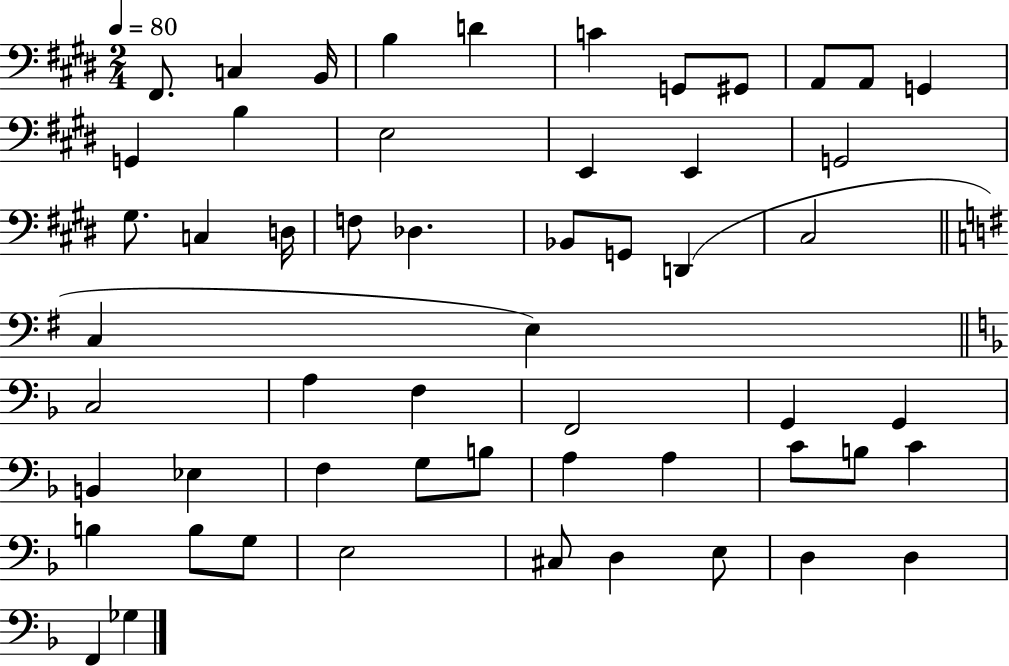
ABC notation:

X:1
T:
M:2/4
L:1/8
Q:1/4=80
K:E clef=bass
F,,3/2 =C,2 B,,/2 | B,2 =D2 | =C2 =G,, ^G,, | A,, A,, =G,,2 |
=G,,2 B,2 | E,4 | E,,2 E,,2 | =G,,4 |
G,3/2 =C,2 =D,/2 | =F, _D,3 | _B,, =G,, (=D,,2 | C,4 ||
K:G clef=bass
C,2 E,2) ||
K:F clef=bass
C,4 | A,2 F,2 | F,,4 | G,,2 G,,2 |
=B,,2 _E,2 | F,2 G, =B, | A,2 A,2 | C =B, C2 |
=B,2 =B, G, | E,4 | ^C, D,2 E, | D,2 D,2 |
F,,2 _G,2 |]